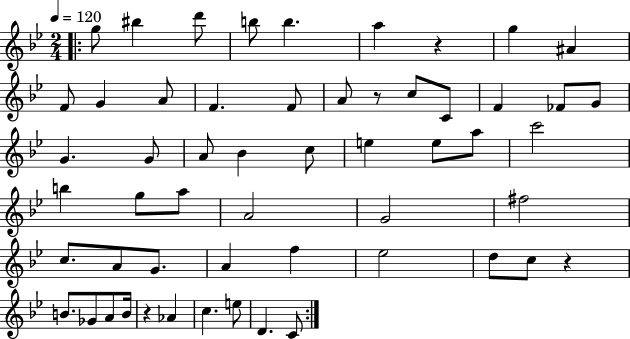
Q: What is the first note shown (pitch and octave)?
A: G5